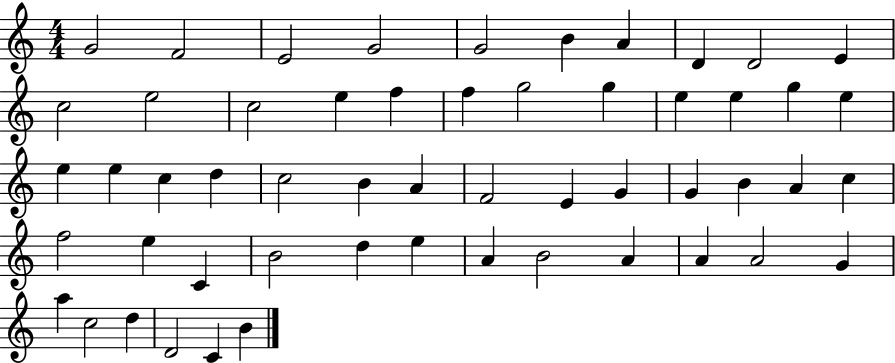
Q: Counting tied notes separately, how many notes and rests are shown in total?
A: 54